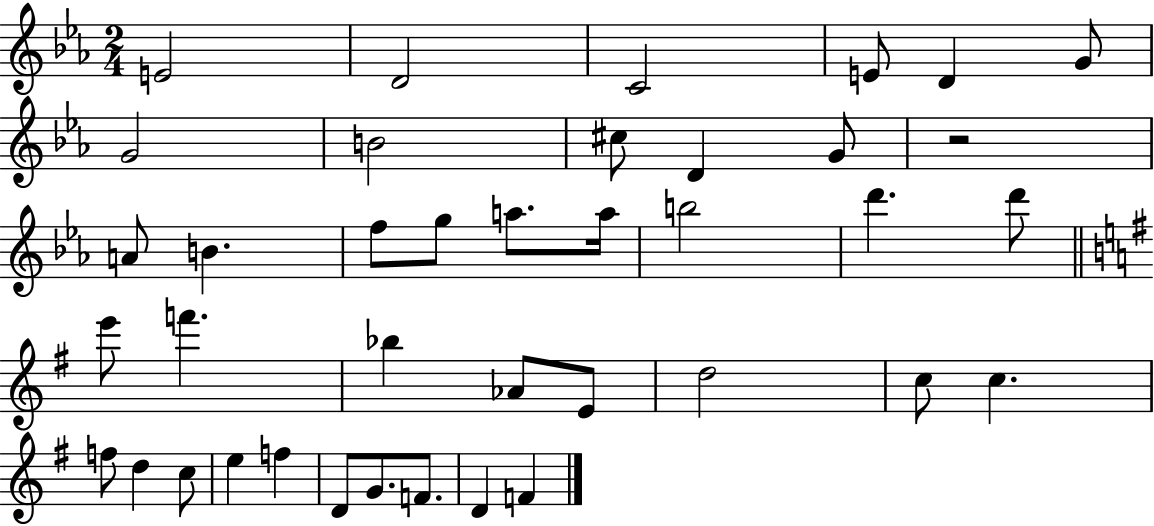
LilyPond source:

{
  \clef treble
  \numericTimeSignature
  \time 2/4
  \key ees \major
  e'2 | d'2 | c'2 | e'8 d'4 g'8 | \break g'2 | b'2 | cis''8 d'4 g'8 | r2 | \break a'8 b'4. | f''8 g''8 a''8. a''16 | b''2 | d'''4. d'''8 | \break \bar "||" \break \key g \major e'''8 f'''4. | bes''4 aes'8 e'8 | d''2 | c''8 c''4. | \break f''8 d''4 c''8 | e''4 f''4 | d'8 g'8. f'8. | d'4 f'4 | \break \bar "|."
}